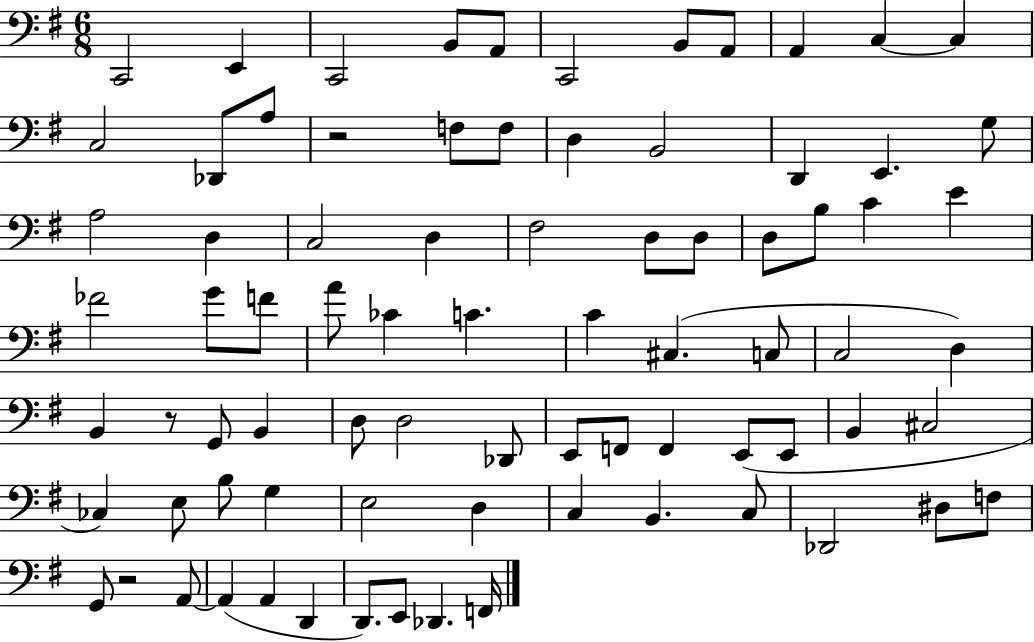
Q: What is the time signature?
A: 6/8